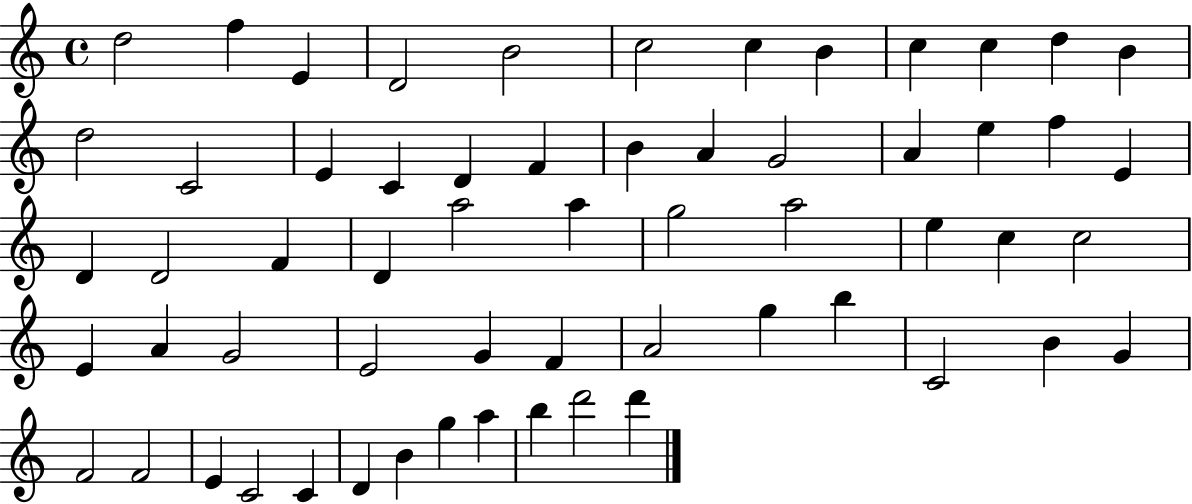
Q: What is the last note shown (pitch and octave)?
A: D6